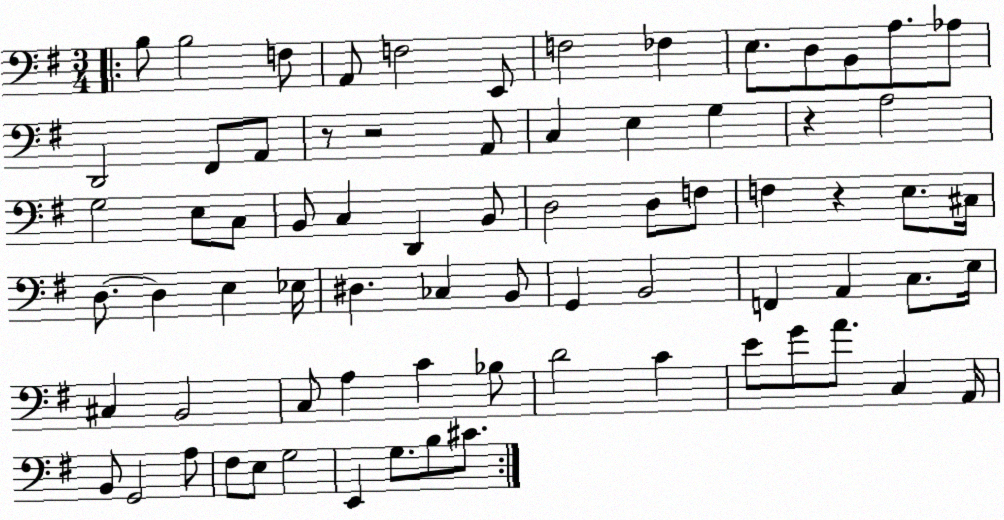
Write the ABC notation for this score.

X:1
T:
M:3/4
L:1/8
K:G clef=bass
|: B, B,4 =F, | A,, =F,4 E,, | =F,4 _F,2 | E,3/2 D, B,, A,3/2 _A, |
D,,4 F,, A,, | z z4 A,, | C,2 E,2 G,2 | z2 A,4 |
G,4 E, C, | B,, C,2 D,,2 B,, | D,4 D, =F, | =F,2 z2 E,3/2 ^C,/2 |
D,3/2- D,2 E,2 _E,/2 | ^D,3 _C,2 B,, | G,,2 B,,4 | =F,,2 A,,2 C,3/2 E,/2 |
^C,2 B,,4 | C, A,2 C2 _B, | D4 C2 | E G A3/2 C,2 A,,/2 |
B,, G,,4 A, | F, E, G,4 | E,,2 G,3/2 B, ^C3/2 :|